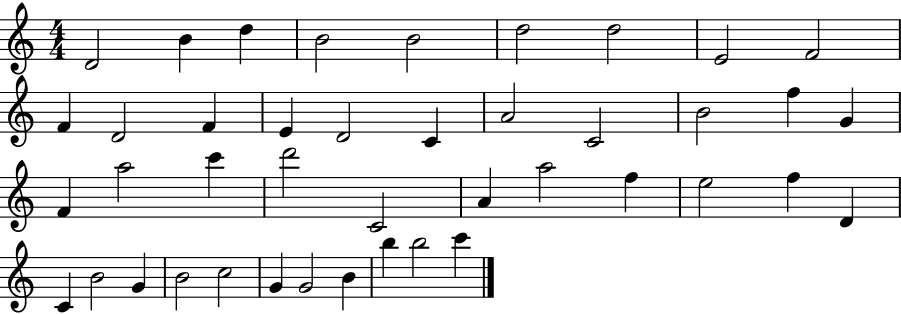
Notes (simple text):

D4/h B4/q D5/q B4/h B4/h D5/h D5/h E4/h F4/h F4/q D4/h F4/q E4/q D4/h C4/q A4/h C4/h B4/h F5/q G4/q F4/q A5/h C6/q D6/h C4/h A4/q A5/h F5/q E5/h F5/q D4/q C4/q B4/h G4/q B4/h C5/h G4/q G4/h B4/q B5/q B5/h C6/q